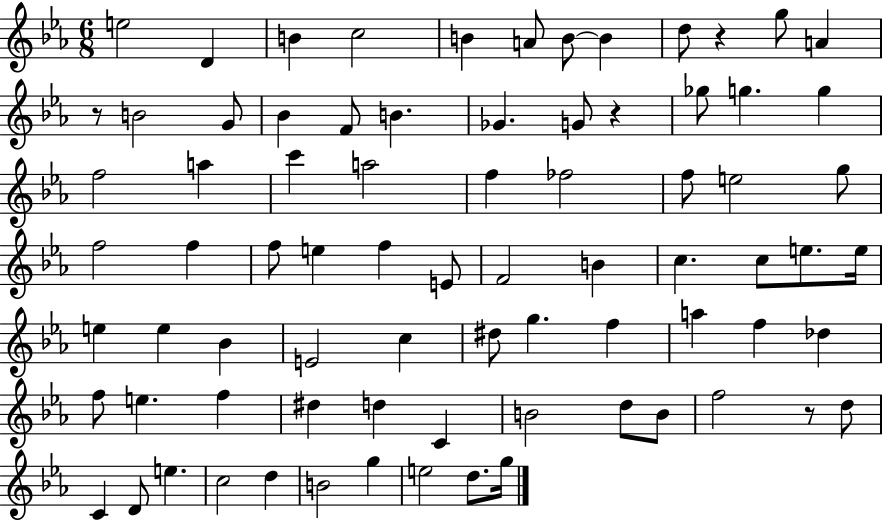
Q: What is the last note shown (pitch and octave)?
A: G5